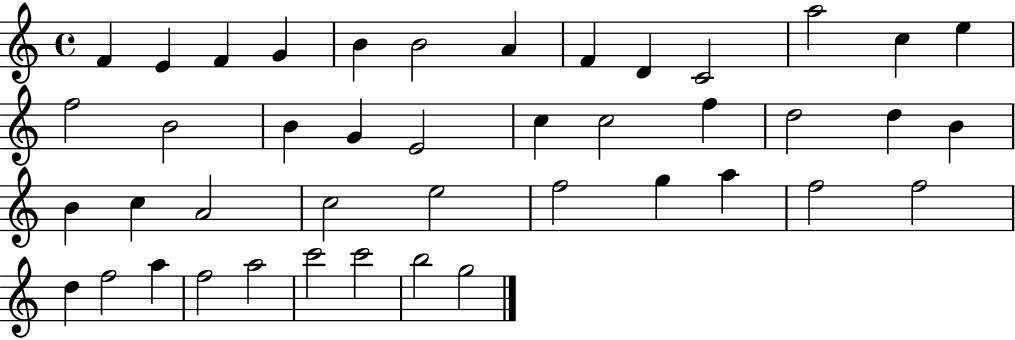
F4/q E4/q F4/q G4/q B4/q B4/h A4/q F4/q D4/q C4/h A5/h C5/q E5/q F5/h B4/h B4/q G4/q E4/h C5/q C5/h F5/q D5/h D5/q B4/q B4/q C5/q A4/h C5/h E5/h F5/h G5/q A5/q F5/h F5/h D5/q F5/h A5/q F5/h A5/h C6/h C6/h B5/h G5/h